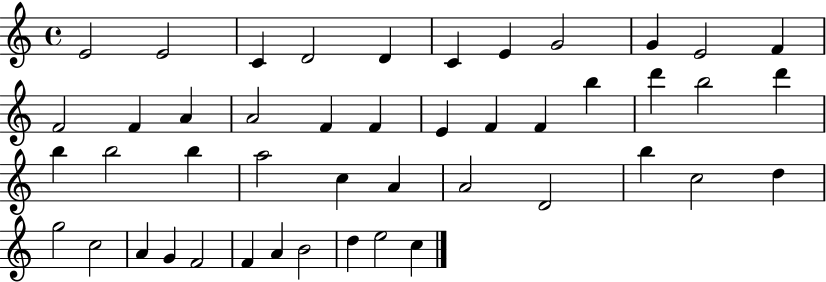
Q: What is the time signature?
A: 4/4